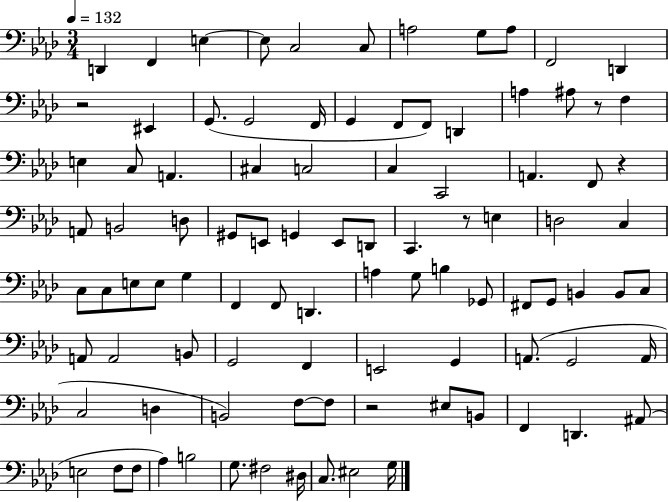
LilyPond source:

{
  \clef bass
  \numericTimeSignature
  \time 3/4
  \key aes \major
  \tempo 4 = 132
  d,4 f,4 e4~ | e8 c2 c8 | a2 g8 a8 | f,2 d,4 | \break r2 eis,4 | g,8.( g,2 f,16 | g,4 f,8 f,8) d,4 | a4 ais8 r8 f4 | \break e4 c8 a,4. | cis4 c2 | c4 c,2 | a,4. f,8 r4 | \break a,8 b,2 d8 | gis,8 e,8 g,4 e,8 d,8 | c,4. r8 e4 | d2 c4 | \break c8 c8 e8 e8 g4 | f,4 f,8 d,4. | a4 g8 b4 ges,8 | fis,8 g,8 b,4 b,8 c8 | \break a,8 a,2 b,8 | g,2 f,4 | e,2 g,4 | a,8.( g,2 a,16 | \break c2 d4 | b,2) f8~ f8 | r2 eis8 b,8 | f,4 d,4. ais,8( | \break e2 f8 f8 | aes4) b2 | g8. fis2 dis16 | c8. eis2 g16 | \break \bar "|."
}